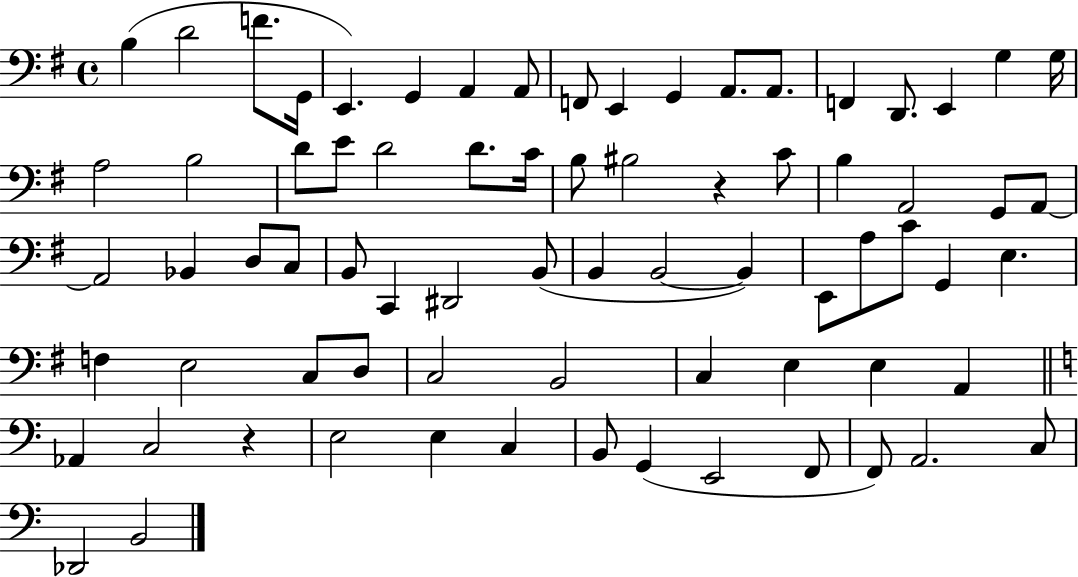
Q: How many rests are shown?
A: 2